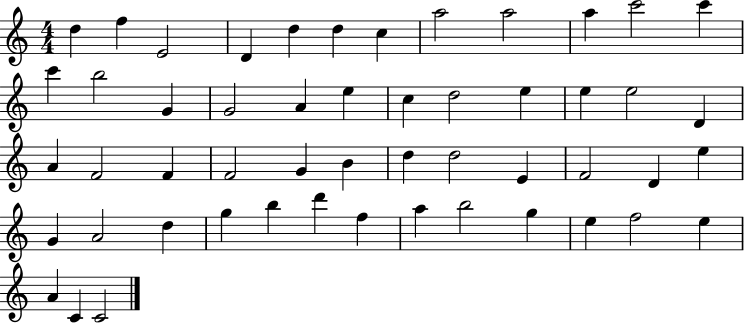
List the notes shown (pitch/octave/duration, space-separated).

D5/q F5/q E4/h D4/q D5/q D5/q C5/q A5/h A5/h A5/q C6/h C6/q C6/q B5/h G4/q G4/h A4/q E5/q C5/q D5/h E5/q E5/q E5/h D4/q A4/q F4/h F4/q F4/h G4/q B4/q D5/q D5/h E4/q F4/h D4/q E5/q G4/q A4/h D5/q G5/q B5/q D6/q F5/q A5/q B5/h G5/q E5/q F5/h E5/q A4/q C4/q C4/h